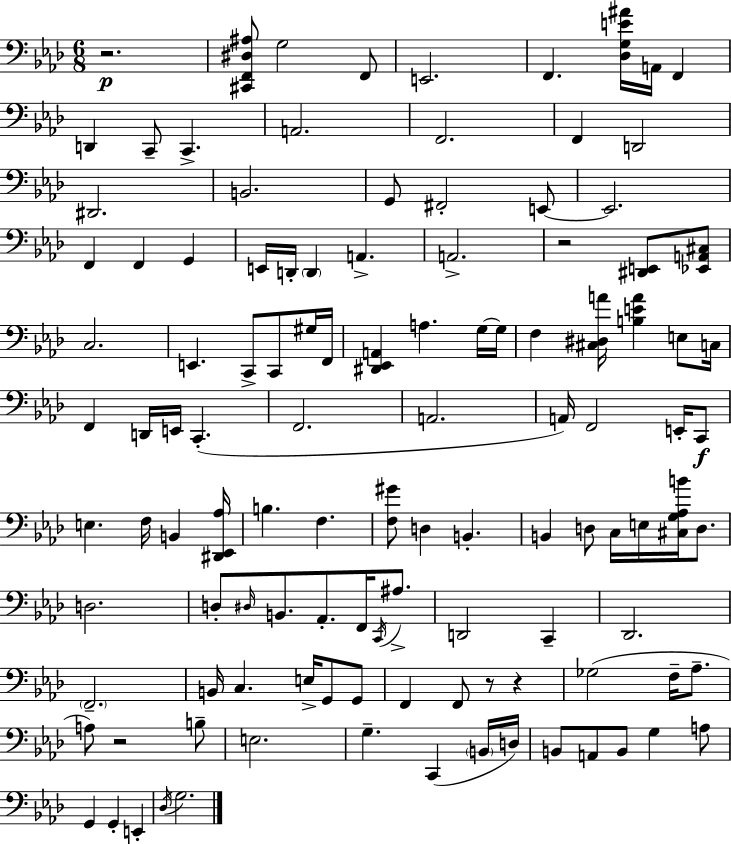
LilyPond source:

{
  \clef bass
  \numericTimeSignature
  \time 6/8
  \key aes \major
  r2.\p | <cis, f, dis ais>8 g2 f,8 | e,2. | f,4. <des g e' ais'>16 a,16 f,4 | \break d,4 c,8-- c,4.-> | a,2. | f,2. | f,4 d,2 | \break dis,2. | b,2. | g,8 fis,2-. e,8~ | e,2. | \break f,4 f,4 g,4 | e,16 d,16-. \parenthesize d,4 a,4.-> | a,2.-> | r2 <dis, e,>8 <ees, a, cis>8 | \break c2. | e,4. c,8-> c,8 gis16 f,16 | <dis, ees, a,>4 a4. g16~ g16 | f4 <cis dis a'>16 <b e' a'>4 e8 c16 | \break f,4 d,16 e,16 c,4.-.( | f,2. | a,2. | a,16) f,2 e,16-. c,8\f | \break e4. f16 b,4 <dis, ees, aes>16 | b4. f4. | <f gis'>8 d4 b,4.-. | b,4 d8 c16 e16 <cis g aes b'>16 d8. | \break d2. | d8-. \grace { dis16 } b,8. aes,8.-. f,16 \acciaccatura { c,16 } ais8.-> | d,2 c,4-- | des,2. | \break \parenthesize f,2.-- | b,16 c4. e16-> g,8 g,8 | f,4 f,8 r8 r4 | ges2( f16-- aes8.-- | \break a8) r2 b8-- | e2. | g4.-- c,4( \parenthesize b,16 d16) | b,8 a,8 b,8 g4 a8 | \break g,4 g,4-. e,4-. | \acciaccatura { des16 } g2. | \bar "|."
}